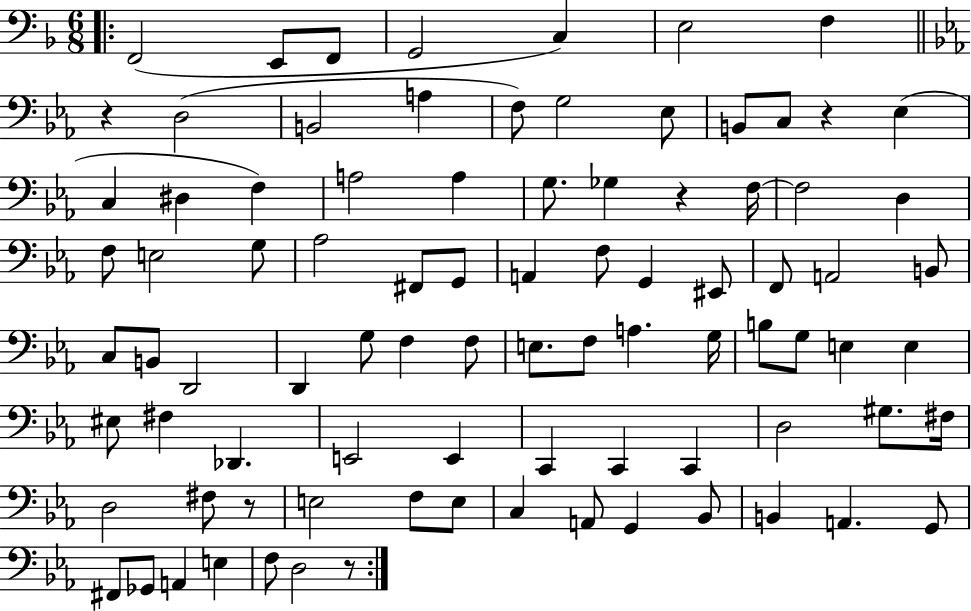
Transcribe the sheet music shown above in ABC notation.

X:1
T:
M:6/8
L:1/8
K:F clef=bass
|: (F,,4 E,, F,, | G,,4 C,2) | E,4 F,2 ||
K:Cm clef=bass
z2 (D,4 | =B,,4 =A,2 | F,) G,4 E, | =B,, C, z2 (E,2 |
C,2 ^D,2 F,2) | =A,4 =A,2 | G,3/2 _G,2 z2 F,/2- | F,4 D,2 |
F, =E,4 G, | A,4 ^F,, G,, | =A,,2 F, G,,2 ^E,, | F,, =A,,4 =B,, |
C, =B,, D,,4 | D,,2 G, F,2 F, | =E,3/2 F, =A,3 G,/2 | =B, G, =E,2 =E,2 |
^E, ^F,2 _D,,3 | =E,,4 =E,,2 | C,,2 C,,2 C,,2 | D,4 ^G,3/2 ^F,/2 |
D,4 ^F, z | =E,4 F, =E, | C,2 =A,, G,,2 B,, | =B,,2 =A,,3 G,, |
^F,, _G,, =A,,2 =E,2 | F, D,4 z :|